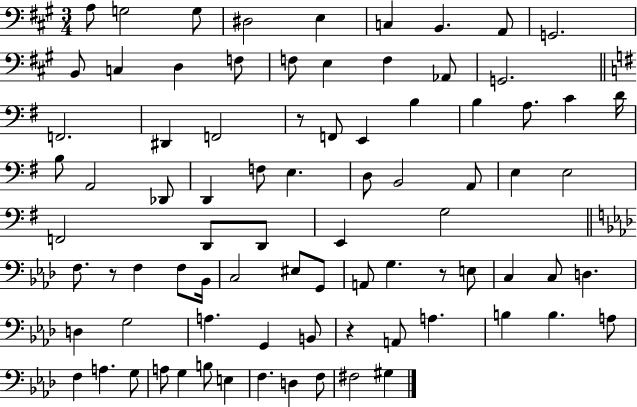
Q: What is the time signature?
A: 3/4